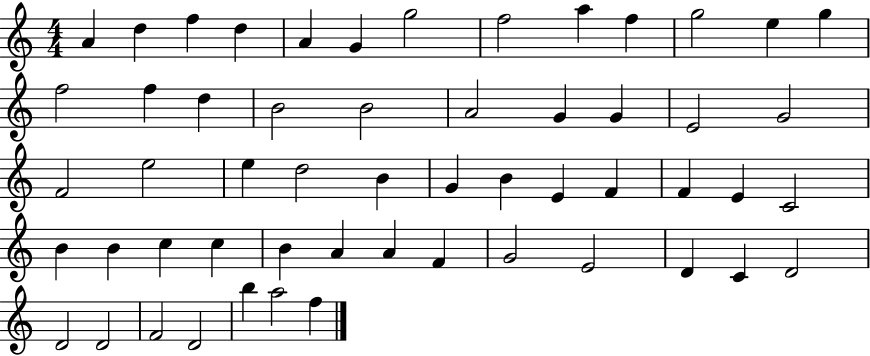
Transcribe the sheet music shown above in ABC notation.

X:1
T:
M:4/4
L:1/8
K:C
A2 d2 f2 d2 | A2 G2 g4 | f4 a2 f2 | g4 e2 g2 |
f4 f2 d2 | B4 B4 | A4 G2 G2 | E4 G4 |
F4 e4 | e2 d4 B2 | G2 B2 E2 F2 | F2 E2 C4 |
B2 B2 c2 c2 | B2 A2 A2 F2 | G4 E4 | D2 C2 D4 |
D4 D4 | F4 D4 | b2 a4 f2 |]